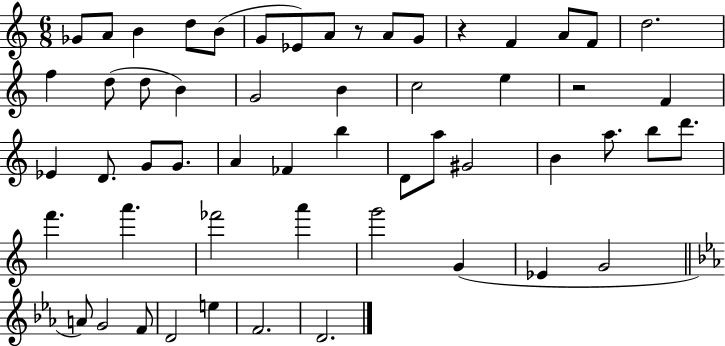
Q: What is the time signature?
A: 6/8